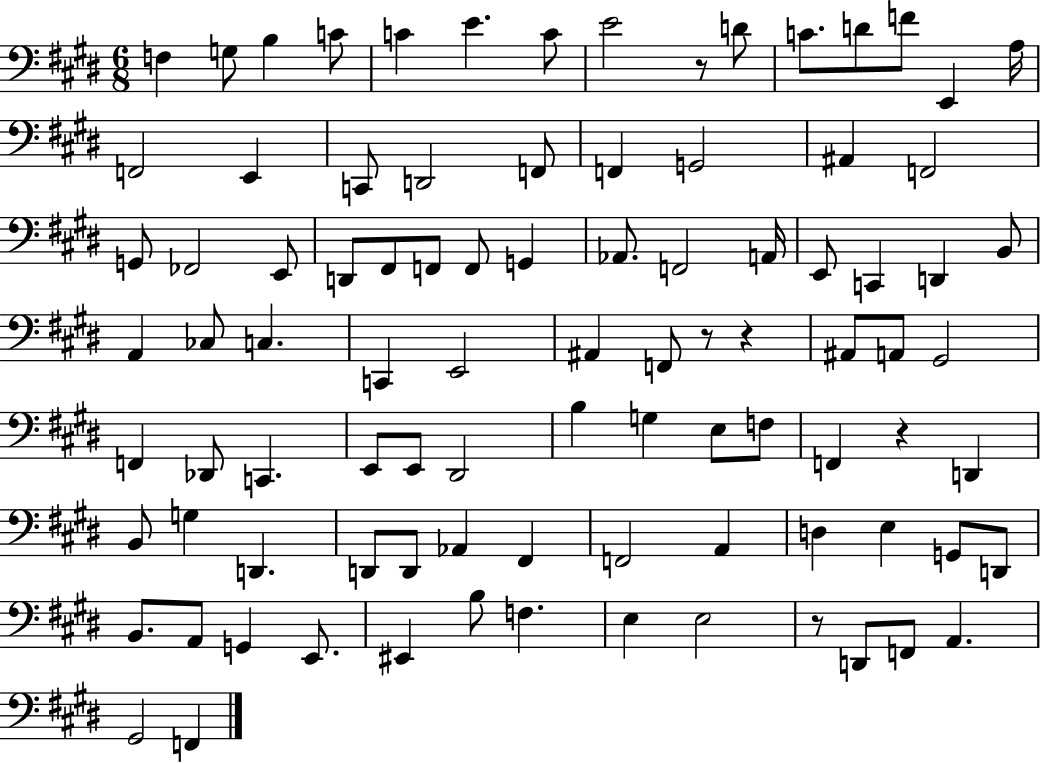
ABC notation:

X:1
T:
M:6/8
L:1/8
K:E clef=bass
=F,2 =G, B,2 =C | =C2 E3 =C | E4 z =D | =C3/2 =D =F E,,2 A,/2 |
=F,,4 E,,2 | =C,, =D,,4 =F,, | =F,,2 =G,,4 | ^A,,2 =F,,4 |
=G,, _F,,4 E,, | =D,, F,, =F,, =F,, =G,,2 | _A,,3/2 =F,,4 =A,,/2 | E,, =C,,2 =D,,2 B,, |
A,,2 _C, =C,3 | =C,,2 E,,4 | ^A,,2 =F,, z z2 | ^A,, =A,, G,,4 |
=F,,2 _D,, =C,,3 | E,, E,, D,,4 | B,2 =G,2 E, =F, | =F,,2 z2 =D,,2 |
B,, =G,2 =D,,3 | =D,, =D,, _A,,2 F,,2 | =F,,4 A,,2 | =D,2 E,2 =G,, =D,, |
B,,3/2 A,, =G,,2 E,,3/2 | ^E,,2 B, =F,3 | E,2 E,4 | z =D,, =F,, A,,3 |
G,,4 =F,,2 |]